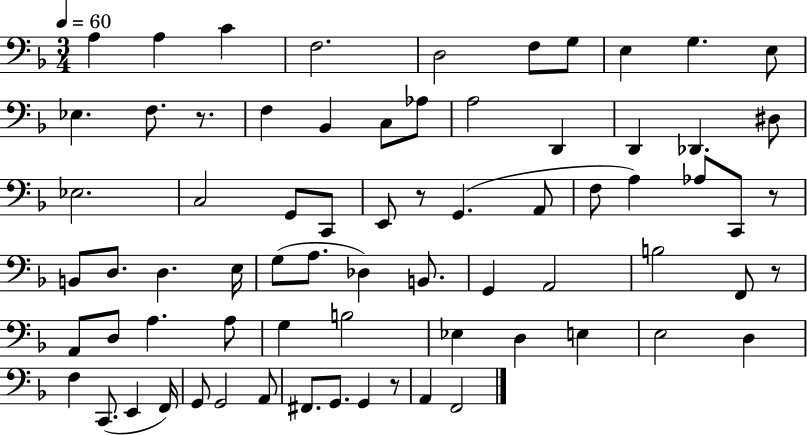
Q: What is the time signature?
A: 3/4